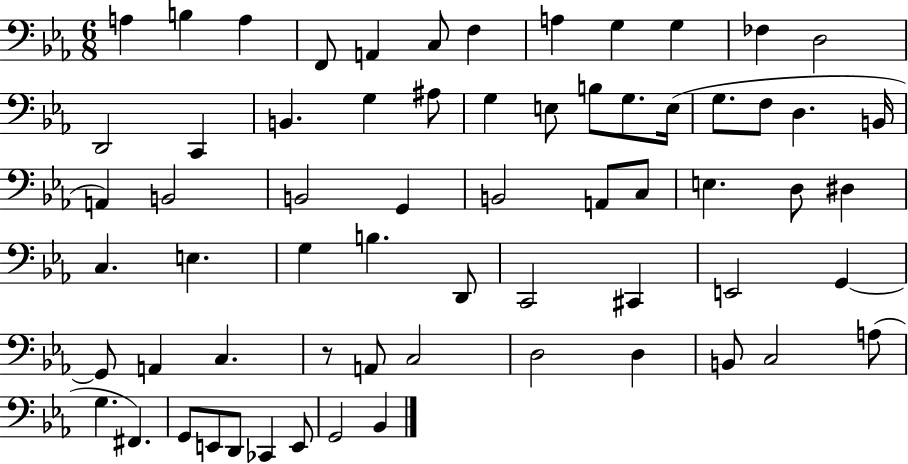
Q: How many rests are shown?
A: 1